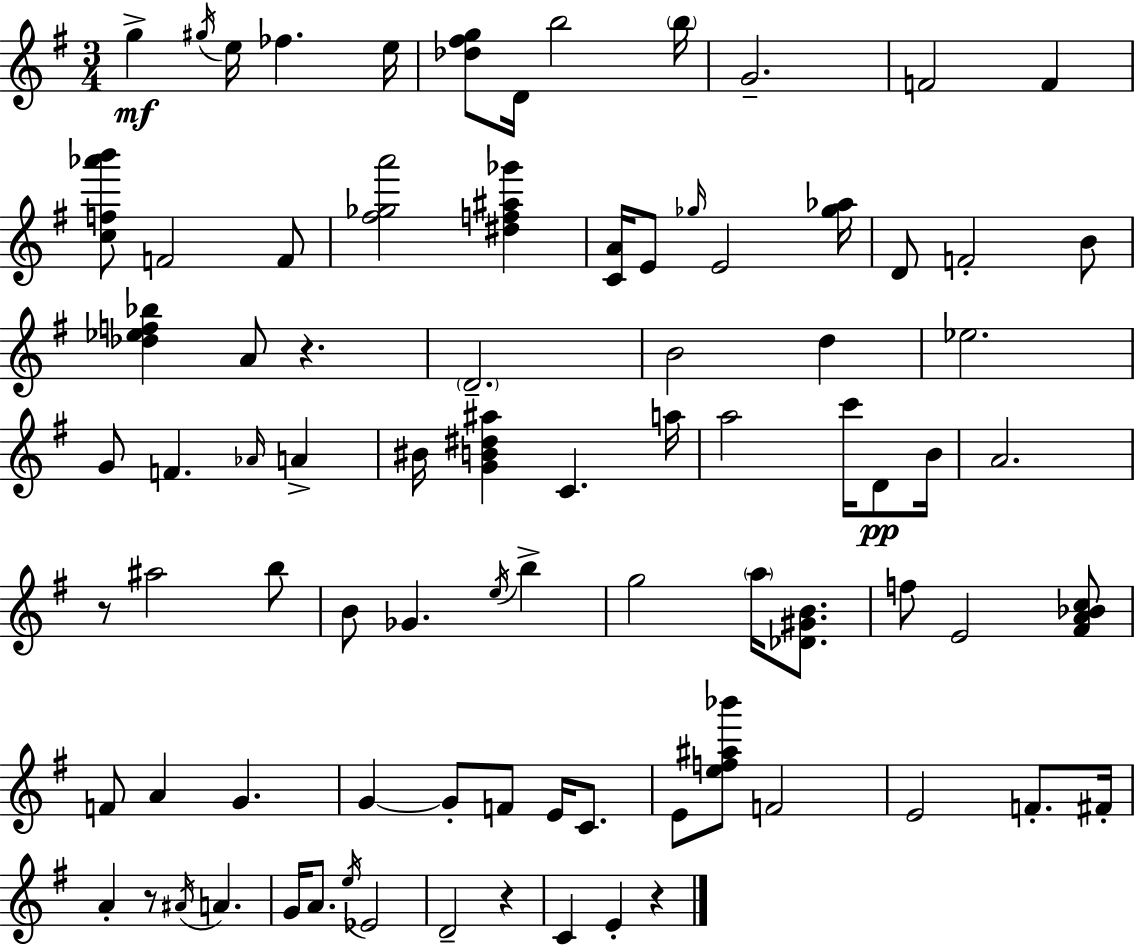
G5/q {G#5/s} E5/s Fb5/q. E5/s [Db5,F#5,G5]/e D4/s B5/h B5/s G4/h. F4/h F4/q [C5,F5,Ab6,B6]/e F4/h F4/e [F#5,Gb5,A6]/h [D#5,F5,A#5,Gb6]/q [C4,A4]/s E4/e {Gb5/s} E4/h [Gb5,Ab5]/s D4/e F4/h B4/e [Db5,Eb5,F5,Bb5]/q A4/e R/q. D4/h. B4/h D5/q Eb5/h. G4/e F4/q. {Ab4/s} A4/q B#4/s [G4,B4,D#5,A#5]/q C4/q. A5/s A5/h C6/s D4/e B4/s A4/h. R/e A#5/h B5/e B4/e Gb4/q. {E5/s} B5/q G5/h A5/s [Db4,G#4,B4]/e. F5/e E4/h [F#4,A4,Bb4,C5]/e F4/e A4/q G4/q. G4/q G4/e F4/e E4/s C4/e. E4/e [E5,F5,A#5,Bb6]/e F4/h E4/h F4/e. F#4/s A4/q R/e {A#4/s} A4/q. G4/s A4/e. {E5/s} Eb4/h D4/h R/q C4/q E4/q R/q